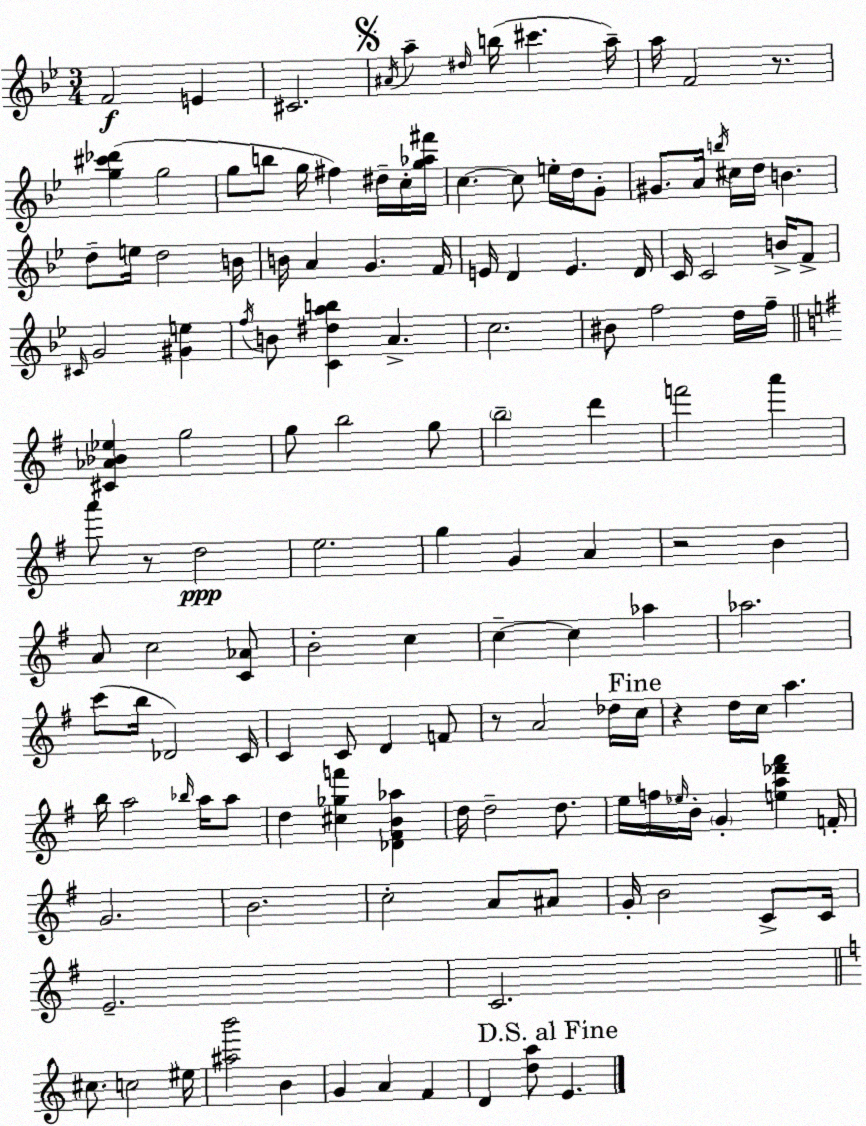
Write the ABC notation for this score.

X:1
T:
M:3/4
L:1/8
K:Gm
!f!F4 =E2 | ^C6 !segno!| {/^A/2} !tenuto!=a2 {^d/2} (=b/2 ^c'3 !tenuto!=a/2) | a/2 F4 z3/2 |
([g^c'_d']2 g4 | g =b g/2 ^f2) !tenuto!^d/2 .c/2 [g_a^f']/2 | c3- c .=e/2 d/2 .G | ^G3/2 A/2 {/=b/2} ^c/2 d/2 =B3 |
!tenuto!d =e/2 d4 =B/2 | =B/2 A2 G3 F/2 | =E/2 D2 =E3 D/2 | C/2 C4 !accent!=B/2 !accent!F |
{^C/2} G4 [^G=e]2 | {/f/2} =B [C^da=b]2 !accent!A3 | c6 | ^B f4 d/2 !tenuto!f/2 ||
K:G
[^C_A_B_e]2 g4 | g b4 g | !tenuto!b4 d'2 | =f'4 a'2 |
a' z !ppp!d4 | e6 | g2 G2 A2 | z4 B2 |
A c4 [C_A] | .B4 c2 | !tenuto!c2- c2 _a2 | _a6 |
(c' b/2 _D4) C/2 | C2 C D2 =F | z A4 _d/2 c/2 "^Fine"| z2 d/2 c/2 a3 |
b/2 a4 {_b/2} a/2 a | d2 [^c_g=f']2 [_D^FB_a]2 | d/2 !tenuto!d4 d3/2 | e/2 =f/2 {_e/2} .B/2 .G2 [=ea_d'^f']2 .=F/2 |
G6 | B6 | .c4 A ^A | .G/2 B4 !accent!C C/2 |
!tenuto!E6 | C6 ||
K:Am
^c3/2 =c4 ^e/2 | [^ab']4 B2 | G2 A2 F2 | D2 [da] E3 "^D.S. al Fine"|]